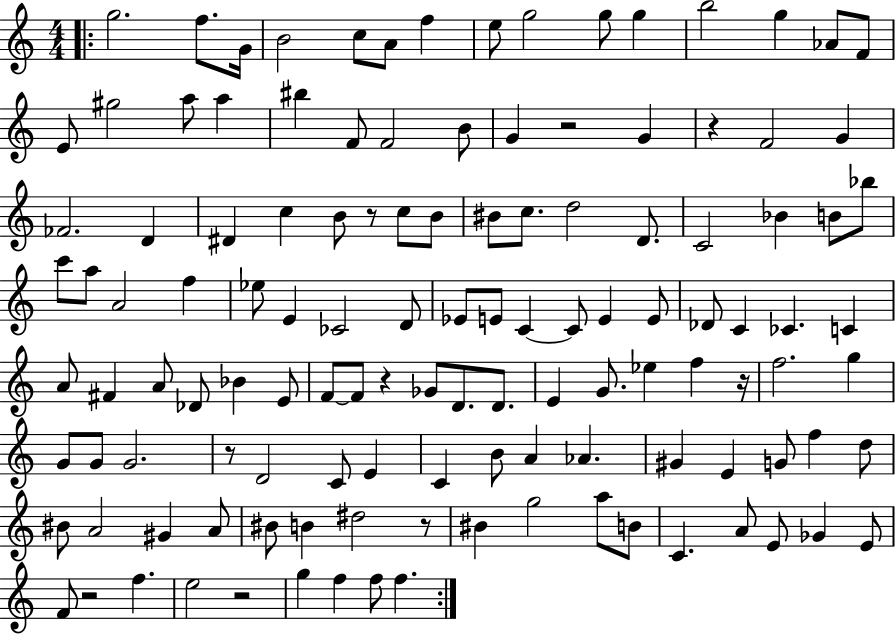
{
  \clef treble
  \numericTimeSignature
  \time 4/4
  \key c \major
  \repeat volta 2 { \bar ".|:" g''2. f''8. g'16 | b'2 c''8 a'8 f''4 | e''8 g''2 g''8 g''4 | b''2 g''4 aes'8 f'8 | \break e'8 gis''2 a''8 a''4 | bis''4 f'8 f'2 b'8 | g'4 r2 g'4 | r4 f'2 g'4 | \break fes'2. d'4 | dis'4 c''4 b'8 r8 c''8 b'8 | bis'8 c''8. d''2 d'8. | c'2 bes'4 b'8 bes''8 | \break c'''8 a''8 a'2 f''4 | ees''8 e'4 ces'2 d'8 | ees'8 e'8 c'4~ c'8 e'4 e'8 | des'8 c'4 ces'4. c'4 | \break a'8 fis'4 a'8 des'8 bes'4 e'8 | f'8~ f'8 r4 ges'8 d'8. d'8. | e'4 g'8. ees''4 f''4 r16 | f''2. g''4 | \break g'8 g'8 g'2. | r8 d'2 c'8 e'4 | c'4 b'8 a'4 aes'4. | gis'4 e'4 g'8 f''4 d''8 | \break bis'8 a'2 gis'4 a'8 | bis'8 b'4 dis''2 r8 | bis'4 g''2 a''8 b'8 | c'4. a'8 e'8 ges'4 e'8 | \break f'8 r2 f''4. | e''2 r2 | g''4 f''4 f''8 f''4. | }
}